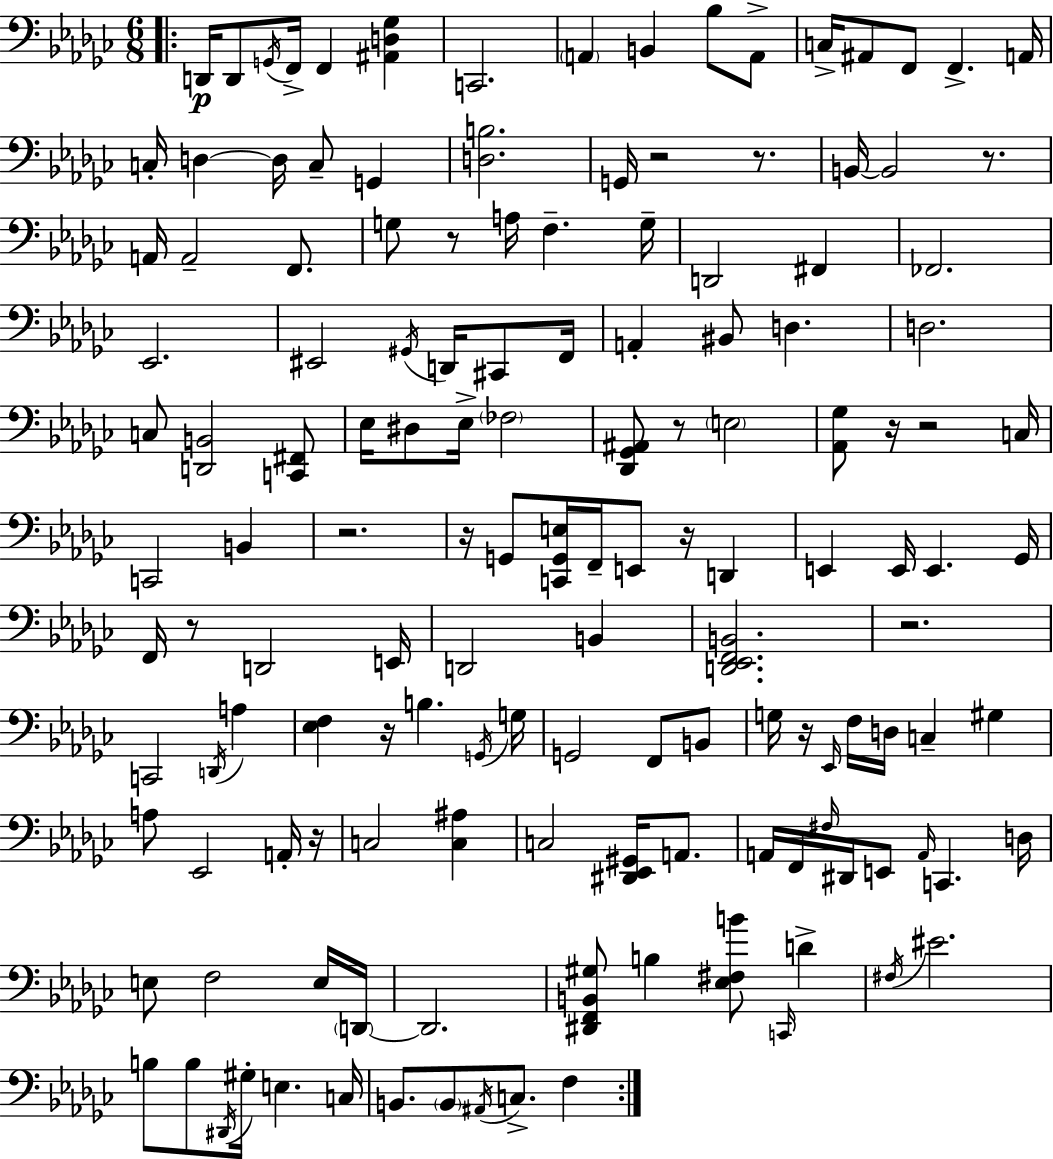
X:1
T:
M:6/8
L:1/8
K:Ebm clef=bass
|: !p!=D,,/2 =D,, {/=G,,/2} !accent!F,,/2 F,,2 [^A,,=D,_G,]2 | =C,,6 | =A,,2 =B,,2 _B, !accent!=A,, | !accent!=C,/2 ^A,, F,, !accent!F,,3 =A,,/2 |
.=C,/2 =D,2- =D,/2 !tenuto!=C, =G,,2 | [=D,=B,]6 | =G,,/2 z4 z3/2 | =B,,/2- =B,,4 z3/2 |
=A,,/2 !tenuto!=A,,4 F,,3/2 | =G, z =A,/2 !tenuto!F,3 !tenuto!=G,/2 | =D,,4 ^F,,2 | _F,,6 |
E,,6 | ^E,,4 {/^G,,/2} =D,,/2 ^C,, F,,/2 | .=A,,2 ^B,, =D,3 | =D,6 |
=C, [=D,,=B,,]4 [=C,,^F,,] | E,/2 ^D, !accent!E,/2 _F,4 | [D,,G,,^A,,] z =E,4 | [A,,G,] z/2 z4 =C,/2 |
=C,,4 =B,,2 | z6 | z/2 =G,, [=C,,=G,,=E,]/2 !tenuto!F,,/2 =E,, z/2 =D,,2 | =E,,2 =E,,/2 =E,,3 G,,/2 |
F,,/2 z =D,,4 =E,,/2 | =D,,4 =B,,2 | [=D,,E,,F,,=B,,]6 | z6 |
=C,,4 {/=D,,/2} =A,2 | [E,F,]2 z/2 =B,3 {/=G,,/2} =G,/2 | =G,,4 F,, =B,, | =G,/2 z/2 {E,,/2} F,/2 =D,/2 !tenuto!=C,2 ^G,2 |
=A, E,,4 .=A,,/2 z/2 | =C,4 [=C,^A,]2 | =C,4 [^D,,E,,^G,,]/2 =A,,3/2 | =A,,/2 F,,/2 {^F,/2} ^D,,/2 =E,, {=A,,/2} =C,,3 =D,/2 |
=E, F,4 =E,/2 =D,,/2- | =D,,6 | [^D,,F,,=B,,^G,] =B,2 [E,^F,=B] {=C,,/2} !accent!=D2 | {/^F,/2} ^E6 |
=B, =B, {/^D,,/2} .^G,/2 =E,3 =C,/2 | =B,,3/2 =B,, {/^A,,/2} !accent!=C,3/2 F,2 :|